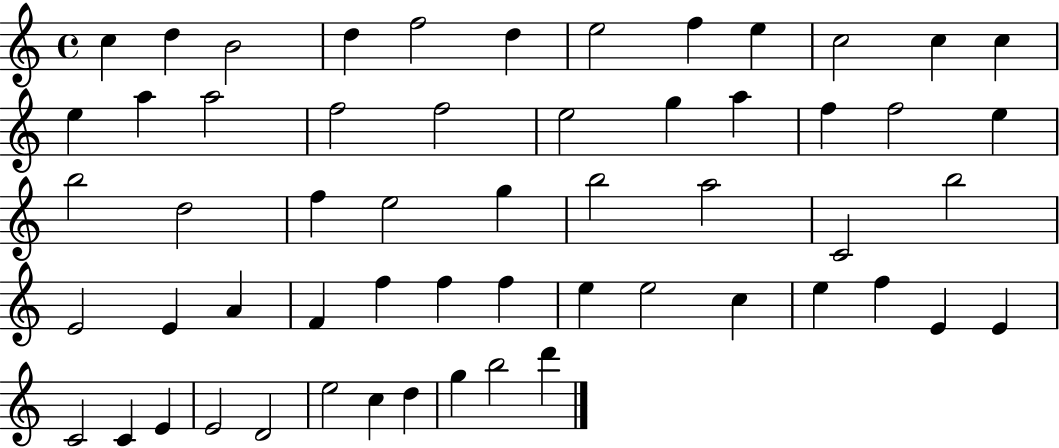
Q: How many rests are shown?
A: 0